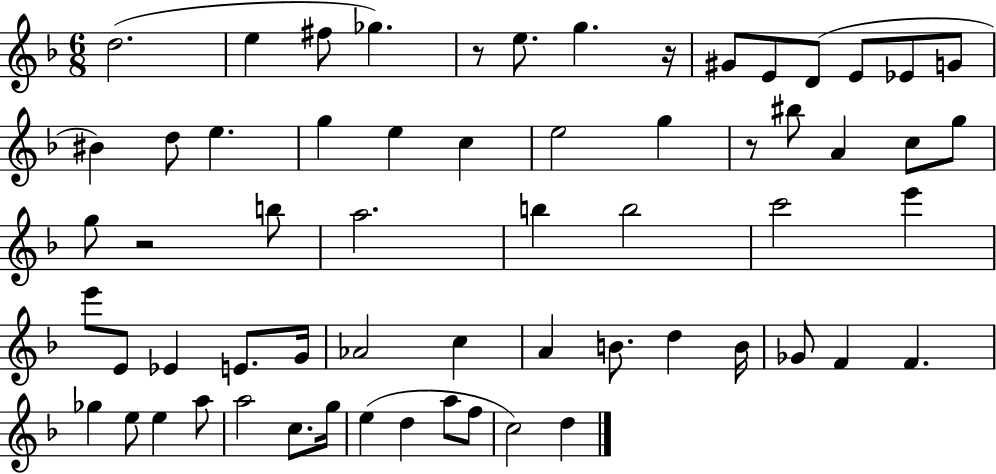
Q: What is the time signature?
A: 6/8